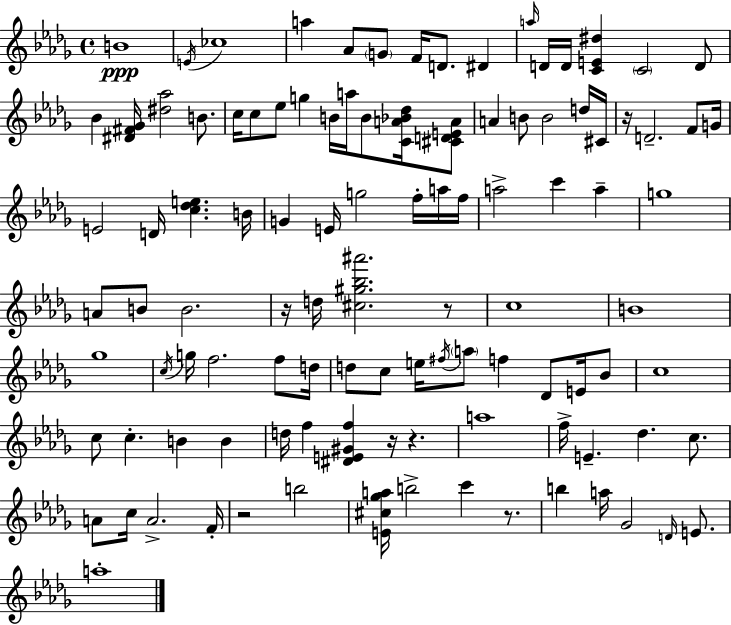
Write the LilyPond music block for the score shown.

{
  \clef treble
  \time 4/4
  \defaultTimeSignature
  \key bes \minor
  b'1\ppp | \acciaccatura { e'16 } ces''1 | a''4 aes'8 \parenthesize g'8 f'16 d'8. dis'4 | \grace { a''16 } d'16 d'16 <c' e' dis''>4 \parenthesize c'2 d'8 | \break bes'4 <dis' fis' ges'>16 <dis'' aes''>2 b'8. | c''16 c''8 ees''8 g''4 b'16 a''16 b'8 <c' a' bes' des''>16 <cis' d' e' a'>8 | a'4 b'8 b'2 d''16 cis'16 | r16 d'2.-- f'8 g'16 | \break e'2 d'16 <c'' des'' e''>4. b'16 | g'4 e'16 g''2 f''16-. a''16 f''16 | a''2-> c'''4 a''4-- | g''1 | \break a'8 b'8 b'2. | r16 d''16 <cis'' gis'' bes'' ais'''>2. r8 | c''1 | b'1 | \break ges''1 | \acciaccatura { c''16 } g''16 f''2. f''8 d''16 | d''8 c''8 e''16 \acciaccatura { fis''16 } \parenthesize a''8 f''4 des'8 e'16 bes'8 | c''1 | \break c''8 c''4.-. b'4 b'4 | d''16 f''4 <dis' e' gis' f''>4 r16 r4. | a''1 | f''16-> e'4.-- des''4. c''8. | \break a'8 c''16 a'2.-> f'16-. | r2 b''2 | <e' cis'' ges'' a''>16 b''2-> c'''4 r8. | b''4 a''16 ges'2 \grace { d'16 } e'8. | \break a''1-. | \bar "|."
}